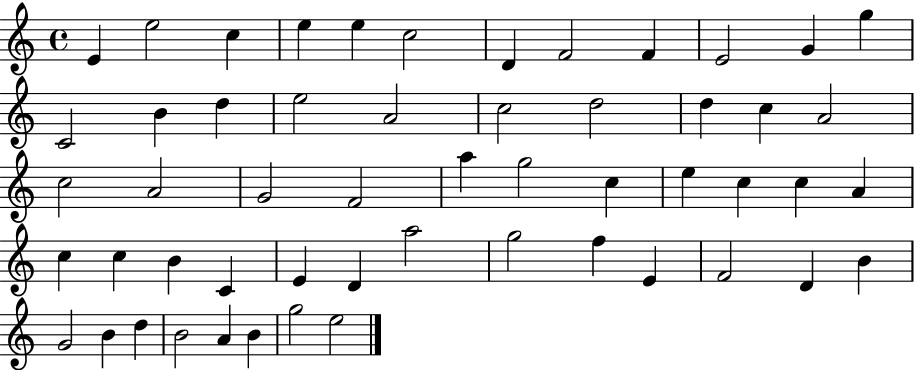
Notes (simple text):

E4/q E5/h C5/q E5/q E5/q C5/h D4/q F4/h F4/q E4/h G4/q G5/q C4/h B4/q D5/q E5/h A4/h C5/h D5/h D5/q C5/q A4/h C5/h A4/h G4/h F4/h A5/q G5/h C5/q E5/q C5/q C5/q A4/q C5/q C5/q B4/q C4/q E4/q D4/q A5/h G5/h F5/q E4/q F4/h D4/q B4/q G4/h B4/q D5/q B4/h A4/q B4/q G5/h E5/h